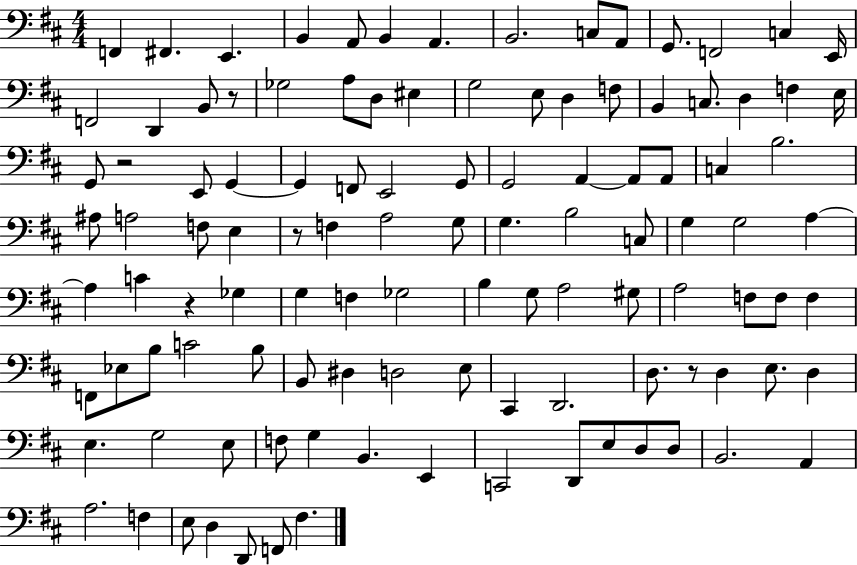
X:1
T:
M:4/4
L:1/8
K:D clef=bass
=F,,2 ^F,,3 E,,3 | B,,2 A,, B,,2 A,,3 | B,,6 =C, A,, | G,,3/2 =F,,4 =C,2 E,,/2 |
=F,,4 D,,2 B,, z | _G,4 A, D, ^E,2 | G,4 E, D,2 =F, | B,,2 =C,3/2 D,2 =F,2 E,/2 |
G,, z4 E,, G,,2- | G,,2 =F,, E,,4 G,, | G,,4 A,,2- A,, A,, | =C,2 B,6 |
^A, =A,4 =F, E,2 | z =F,2 A,4 G, | G,3 B,4 =C, | G,2 G,4 A,2- |
A,2 =C2 z2 _G,2 | G,2 =F,2 _G,4 | B,2 G, A,4 ^G, | A,4 =F, =F, =F,2 |
=F,, _E, B, =C4 B, | B,, ^D,2 =D,4 E, | C,,2 D,,6 | D,3/2 z D,2 E,3/2 D,2 |
E,3 G,4 E, | =F, G,2 B,,3 E,,2 | =C,,4 D,, E, D, D, | B,,6 A,,2 |
A,6 =F,2 | E, D,2 D,, =F,, ^F,3 |]